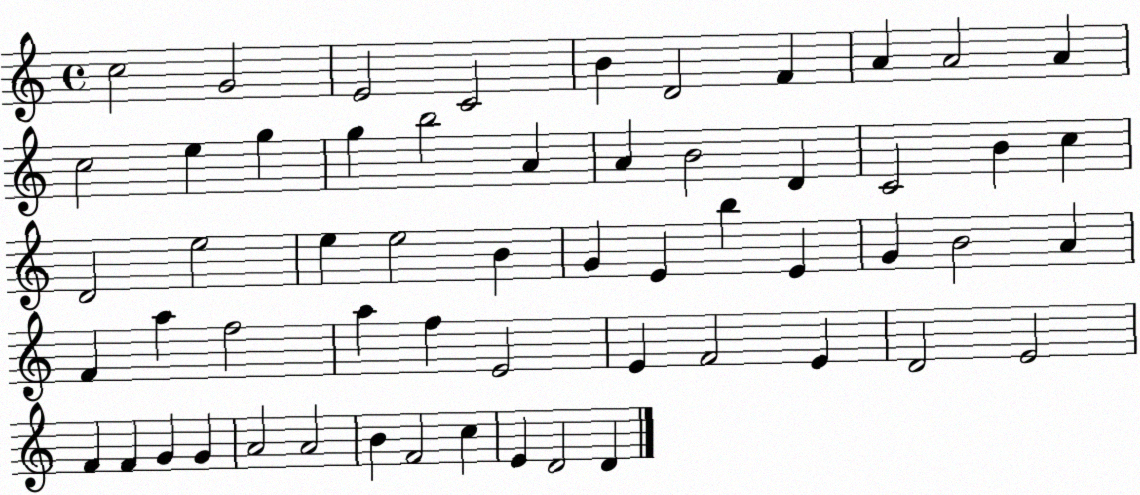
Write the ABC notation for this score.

X:1
T:
M:C
L:1/8
K:C
c4 G4 | E4 C4 | B2 D4 F2 | A2 A4 A2 |
c4 e2 g2 | g2 b4 A2 | A2 B4 D2 | C4 B2 c2 |
D4 e4 | e2 e4 B2 | G2 E2 b2 E2 | G2 B4 A2 |
F2 a2 f4 | a2 f2 E4 | E2 F4 E2 | D4 E4 |
F2 F2 G2 G2 | A4 A4 | B2 F4 c2 | E2 D4 D2 |]